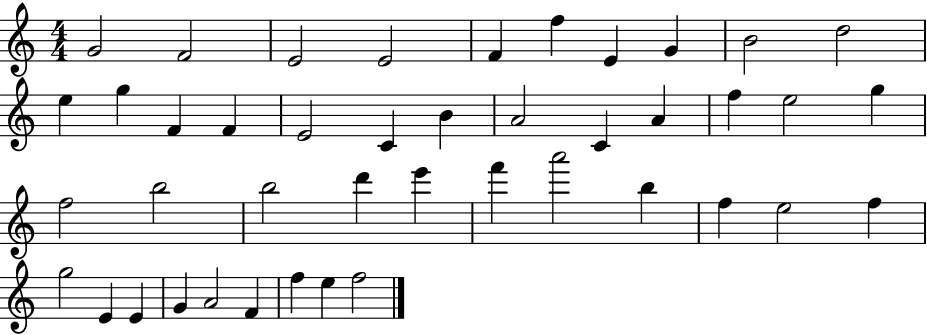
G4/h F4/h E4/h E4/h F4/q F5/q E4/q G4/q B4/h D5/h E5/q G5/q F4/q F4/q E4/h C4/q B4/q A4/h C4/q A4/q F5/q E5/h G5/q F5/h B5/h B5/h D6/q E6/q F6/q A6/h B5/q F5/q E5/h F5/q G5/h E4/q E4/q G4/q A4/h F4/q F5/q E5/q F5/h